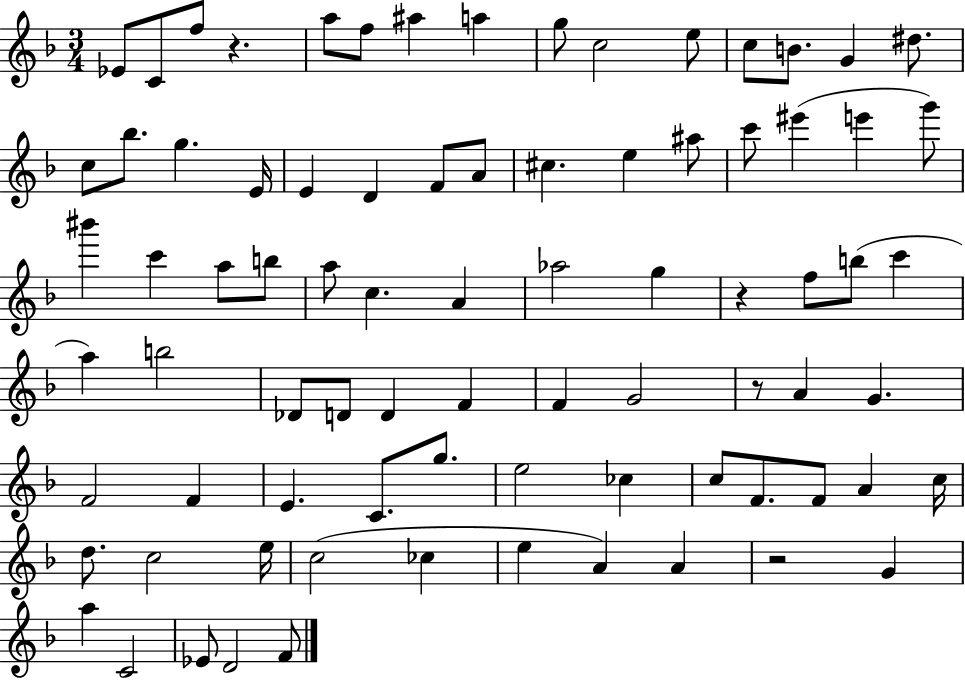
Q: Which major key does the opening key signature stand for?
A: F major